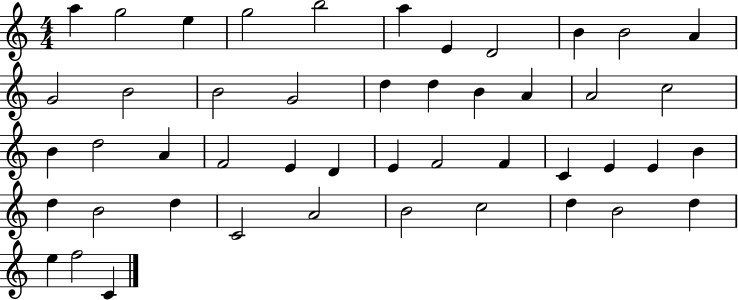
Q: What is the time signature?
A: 4/4